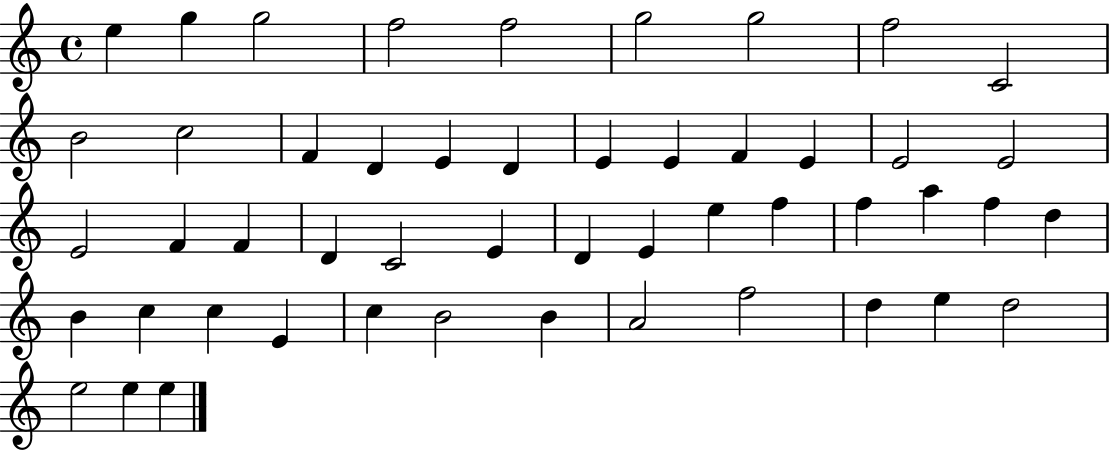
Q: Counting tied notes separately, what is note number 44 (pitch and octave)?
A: F5